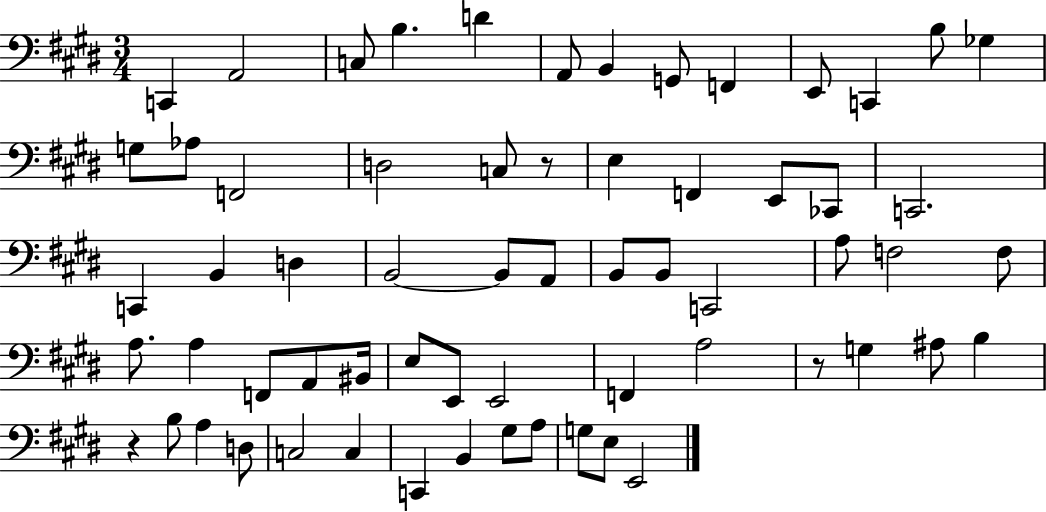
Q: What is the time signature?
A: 3/4